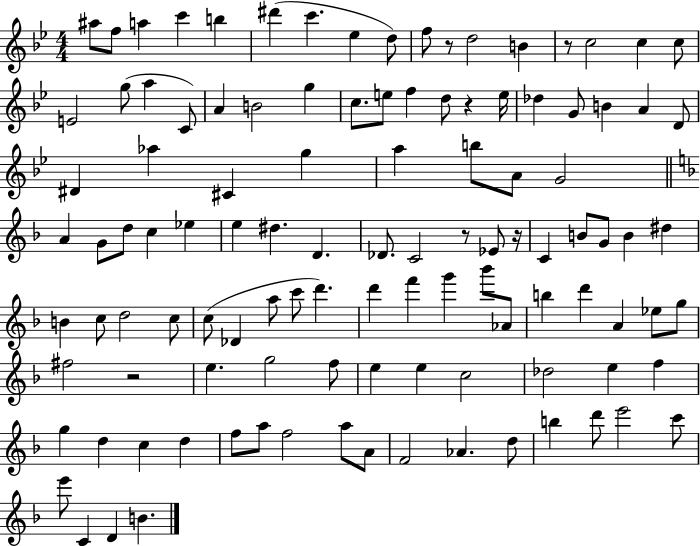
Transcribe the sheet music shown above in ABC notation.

X:1
T:
M:4/4
L:1/8
K:Bb
^a f =a2 c'2 =b2 | (^d'2 c'3 e2 =d) | f z d4 =B2 | z c4 c2 c |
=E4 (g a2 C) | A2 =B4 g2 | c3/2 =e f2 d z2 =e/2 | _d2 G =B2 A2 =D |
^D2 _a2 ^C2 g2 | a2 =b A G4 ||
K:F
A2 G d c2 _e2 | e2 ^d3 =D3 | _D3/2 C4 z _E z/2 | C2 =B G =B2 ^d2 |
=B2 c d4 c | (c _D2 a c' =d'3) | d'2 f'2 g'2 b' _A | =b2 d'2 A2 _e g |
^f4 z4 | e3 g4 f | e2 e2 c4 | _d4 e2 f2 |
g2 d2 c2 d2 | f a f4 a A | F4 _A3 d | =b2 d' e'4 c' |
e' C2 D2 =B3 |]